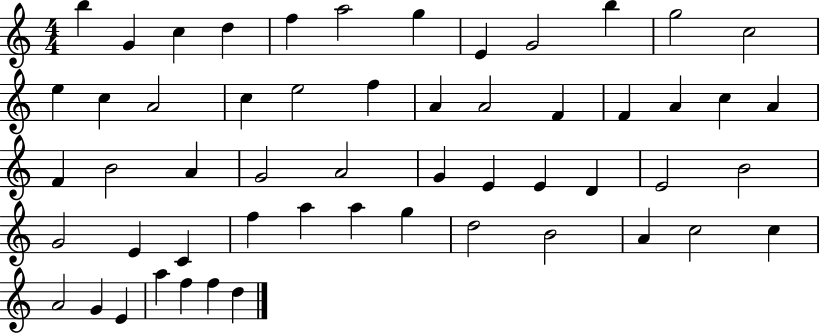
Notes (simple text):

B5/q G4/q C5/q D5/q F5/q A5/h G5/q E4/q G4/h B5/q G5/h C5/h E5/q C5/q A4/h C5/q E5/h F5/q A4/q A4/h F4/q F4/q A4/q C5/q A4/q F4/q B4/h A4/q G4/h A4/h G4/q E4/q E4/q D4/q E4/h B4/h G4/h E4/q C4/q F5/q A5/q A5/q G5/q D5/h B4/h A4/q C5/h C5/q A4/h G4/q E4/q A5/q F5/q F5/q D5/q